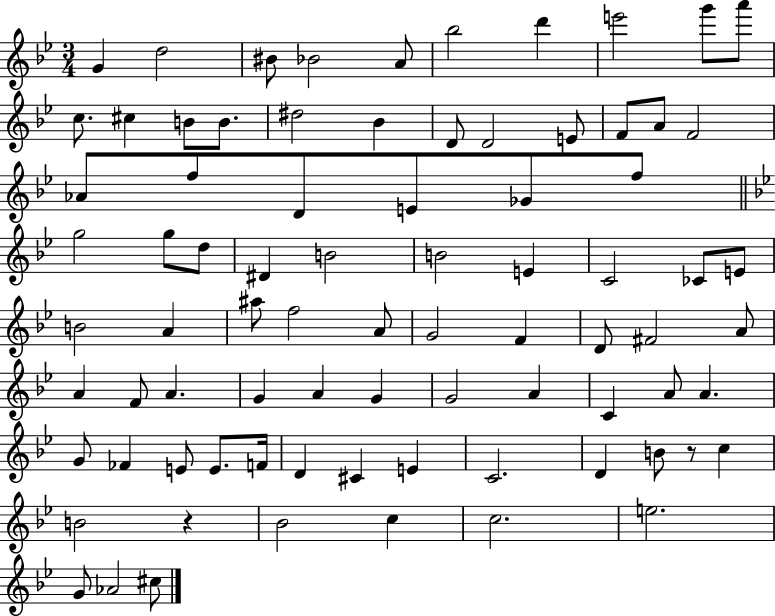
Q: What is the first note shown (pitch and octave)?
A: G4